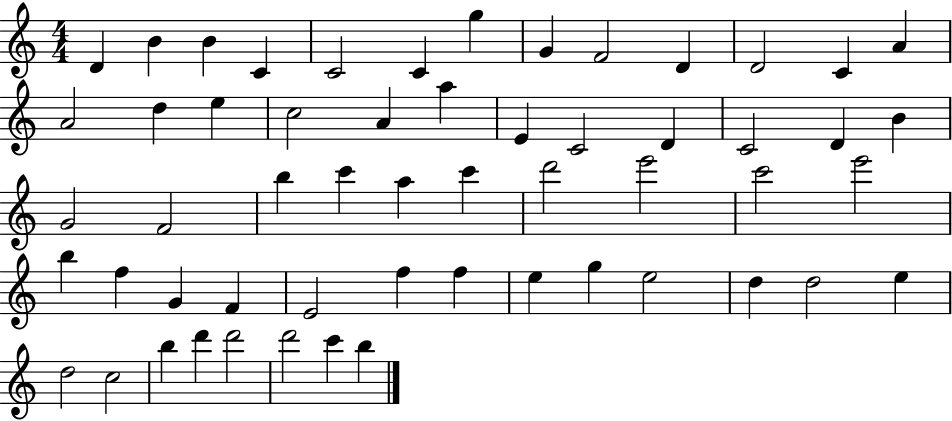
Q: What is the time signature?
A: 4/4